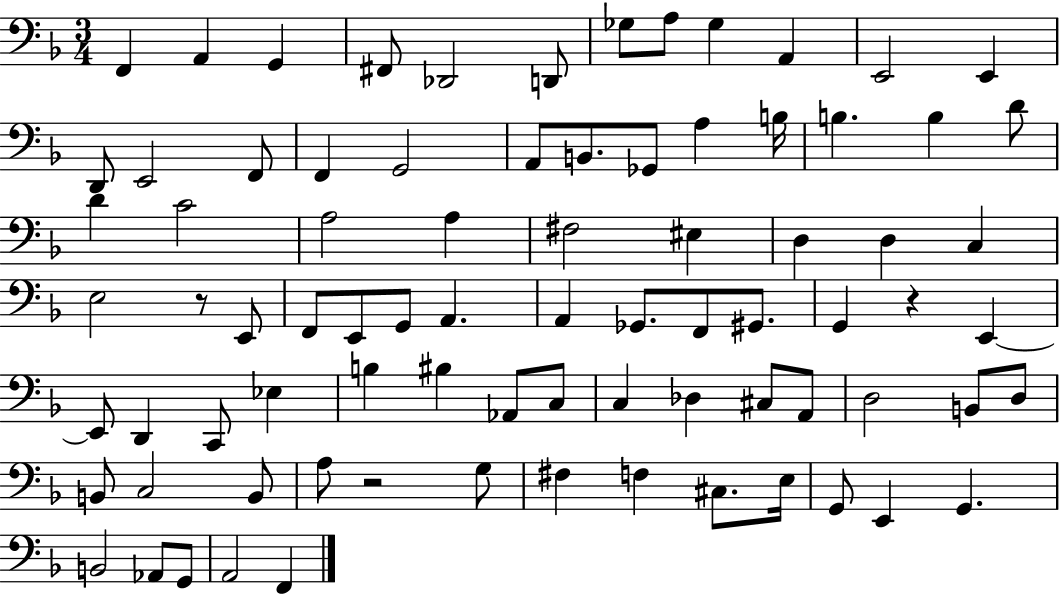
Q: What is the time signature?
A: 3/4